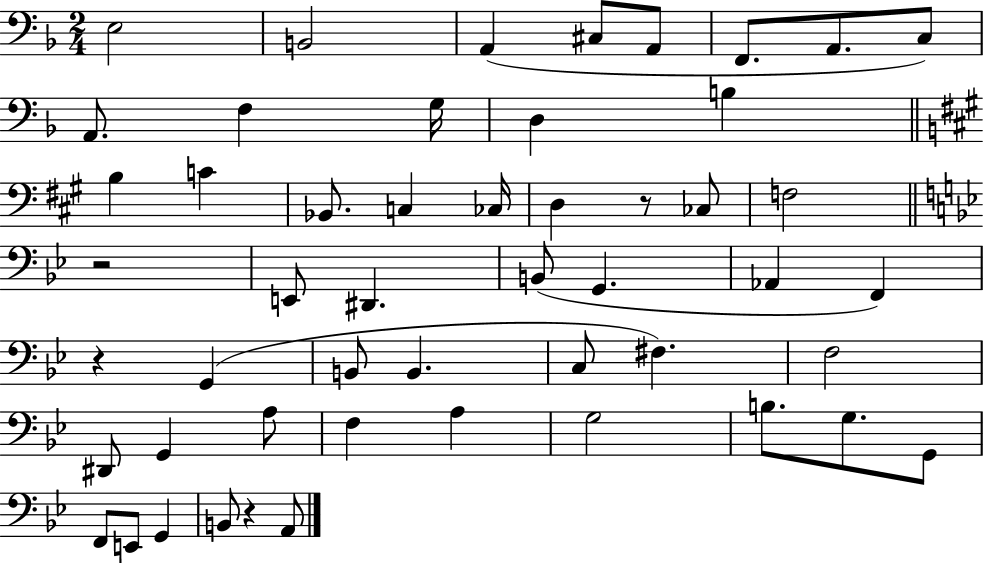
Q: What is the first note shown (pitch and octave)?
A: E3